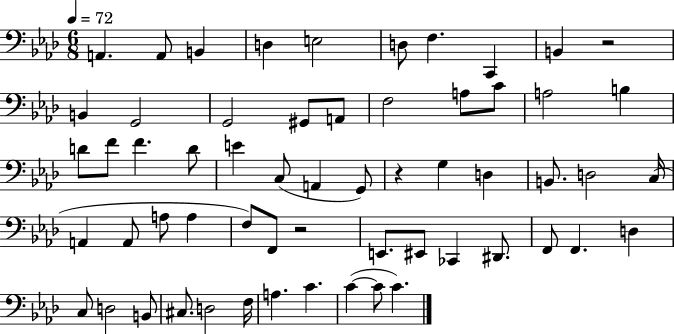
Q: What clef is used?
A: bass